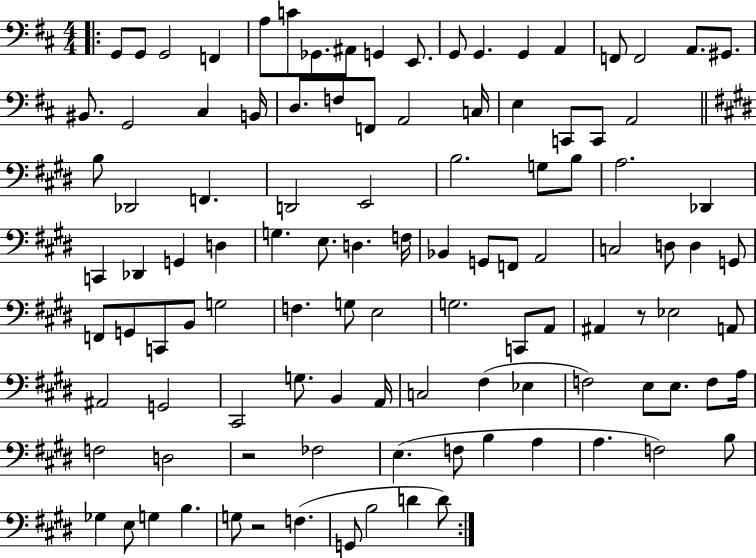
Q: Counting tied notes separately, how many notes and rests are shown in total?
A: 108